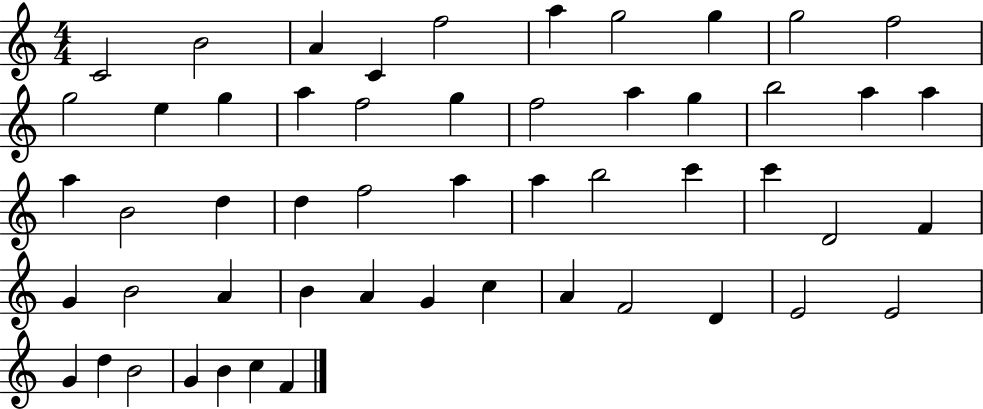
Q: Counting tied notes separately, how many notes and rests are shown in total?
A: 53